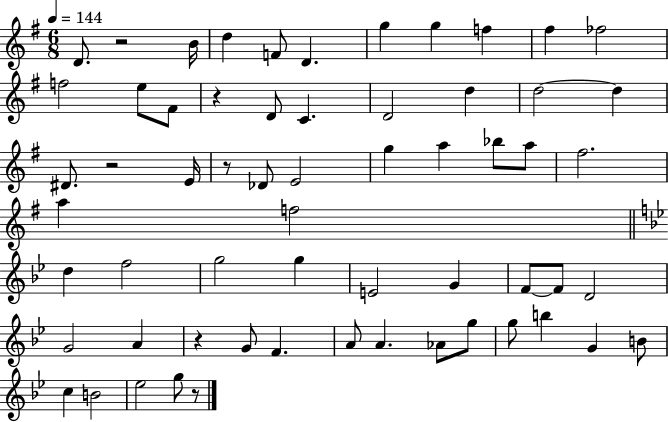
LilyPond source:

{
  \clef treble
  \numericTimeSignature
  \time 6/8
  \key g \major
  \tempo 4 = 144
  d'8. r2 b'16 | d''4 f'8 d'4. | g''4 g''4 f''4 | fis''4 fes''2 | \break f''2 e''8 fis'8 | r4 d'8 c'4. | d'2 d''4 | d''2~ d''4 | \break dis'8. r2 e'16 | r8 des'8 e'2 | g''4 a''4 bes''8 a''8 | fis''2. | \break a''4 f''2 | \bar "||" \break \key g \minor d''4 f''2 | g''2 g''4 | e'2 g'4 | f'8~ f'8 d'2 | \break g'2 a'4 | r4 g'8 f'4. | a'8 a'4. aes'8 g''8 | g''8 b''4 g'4 b'8 | \break c''4 b'2 | ees''2 g''8 r8 | \bar "|."
}